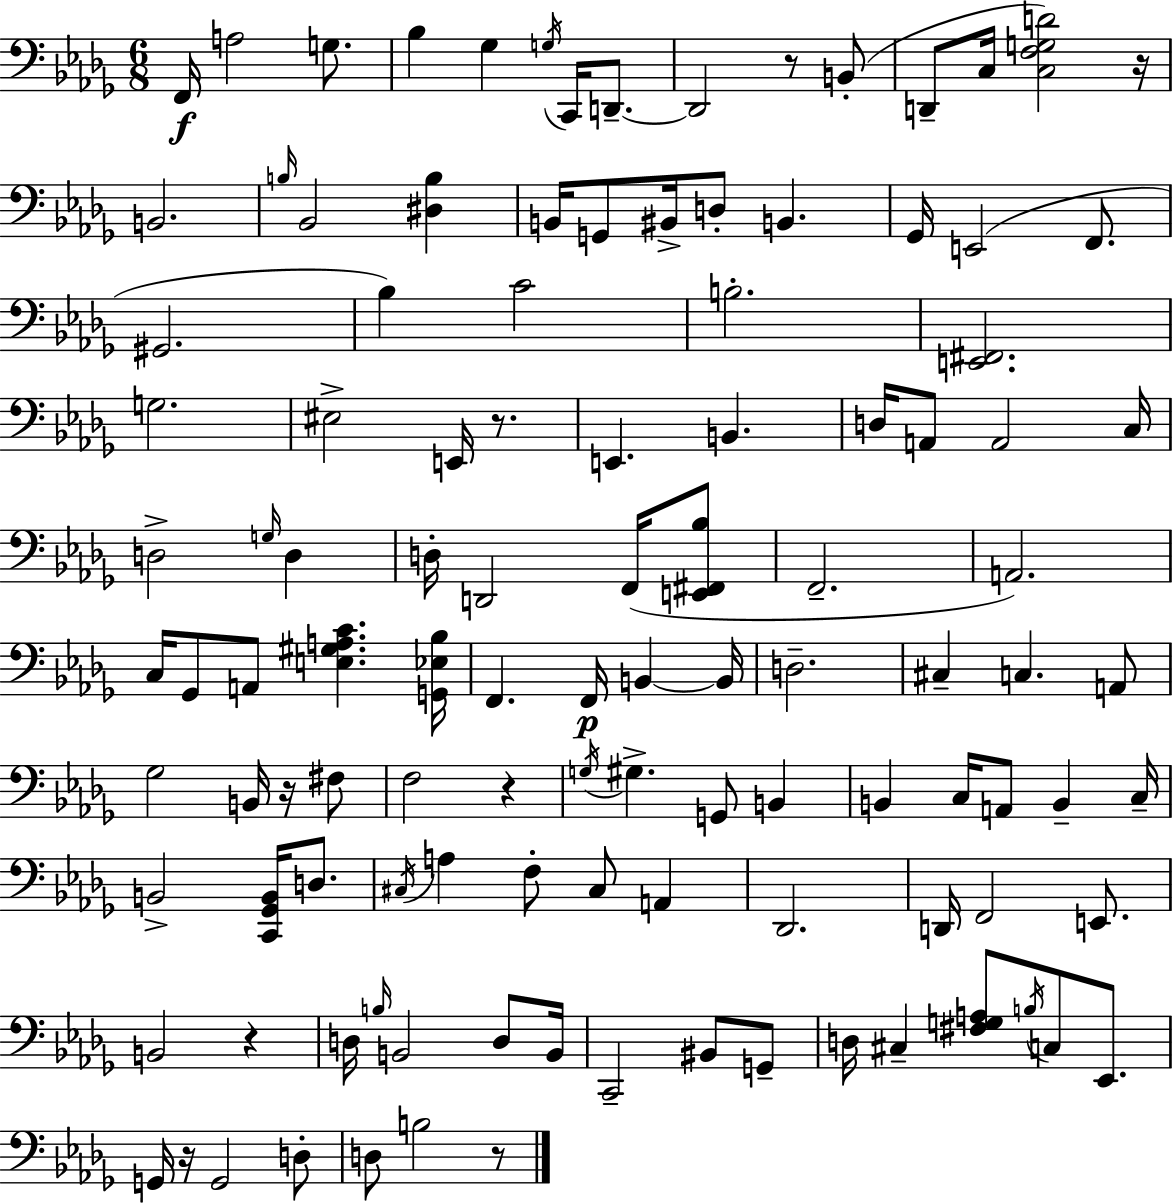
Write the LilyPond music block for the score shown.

{
  \clef bass
  \numericTimeSignature
  \time 6/8
  \key bes \minor
  f,16\f a2 g8. | bes4 ges4 \acciaccatura { g16 } c,16 d,8.--~ | d,2 r8 b,8-.( | d,8-- c16 <c f g d'>2) r16 | \break b,2. | \grace { b16 } bes,2 <dis b>4 | b,16 g,8 bis,16-> d8-. b,4. | ges,16 e,2( f,8. | \break gis,2. | bes4) c'2 | b2.-. | <e, fis,>2. | \break g2. | eis2-> e,16 r8. | e,4. b,4. | d16 a,8 a,2 c16 | \break d2-> \grace { g16 } d4 | d16-. d,2 f,16( <e, fis, bes>8 | f,2.-- | a,2.) | \break c16 ges,8 a,8 <e gis a c'>4. <g, ees bes>16 | f,4. f,16\p b,4~ b,16 | d2.-- | cis4-- c4. a,8 | \break ges2 b,16 r16 fis8 | f2 r4 | \acciaccatura { g16 } gis4.-> g,8 b,4 | b,4 c16 a,8 b,4-- c16-- | \break b,2-> <c, ges, b,>16 d8. | \acciaccatura { cis16 } a4 f8-. cis8 a,4 | des,2. | d,16 f,2 e,8. | \break b,2 r4 | d16 \grace { b16 } b,2 d8 b,16 | c,2-- bis,8 g,8-- | d16 cis4-- <fis g a>8 \acciaccatura { b16 } c8 ees,8. | \break g,16 r16 g,2 d8-. | d8 b2 r8 | \bar "|."
}